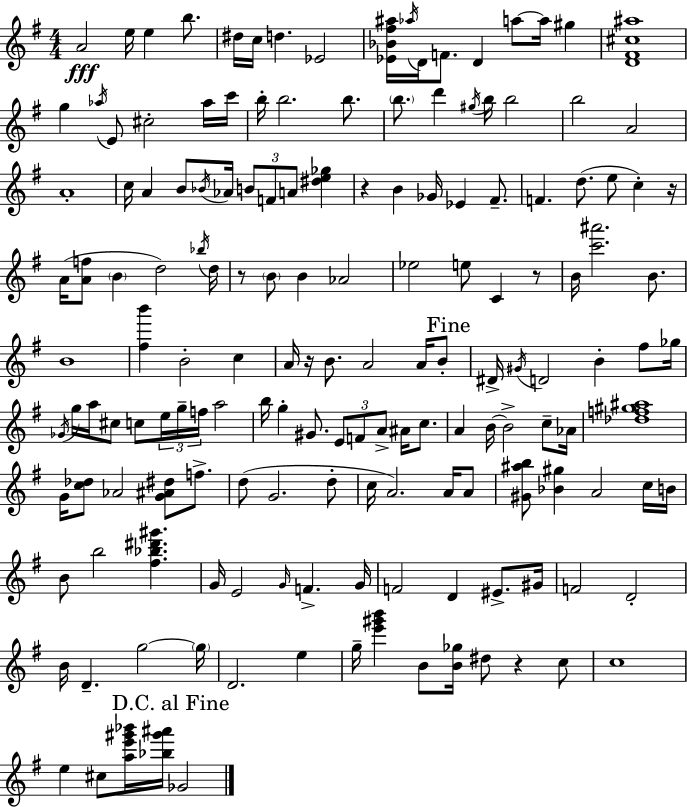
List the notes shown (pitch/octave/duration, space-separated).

A4/h E5/s E5/q B5/e. D#5/s C5/s D5/q. Eb4/h [Eb4,Bb4,F#5,A#5]/s {Ab5/s} D4/s F4/e. D4/q A5/e A5/s G#5/q [D4,F#4,C#5,A#5]/w G5/q {Ab5/s} E4/e C#5/h Ab5/s C6/s B5/s B5/h. B5/e. B5/e. D6/q {G#5/s} B5/s B5/h B5/h A4/h A4/w C5/s A4/q B4/e {Bb4/s} Ab4/s 3(B4/e F4/e A4/e) [D#5,E5,Gb5]/q R/q B4/q Gb4/s Eb4/q F#4/e. F4/q. D5/e. E5/e C5/q R/s A4/s [A4,F5]/e B4/q D5/h {Bb5/s} D5/s R/e B4/e B4/q Ab4/h Eb5/h E5/e C4/q R/e B4/s [C6,A#6]/h. B4/e. B4/w [F#5,B6]/q B4/h C5/q A4/s R/s B4/e. A4/h A4/s B4/e D#4/s {G#4/s} D4/h B4/q F#5/e Gb5/s {Gb4/s} G5/s A5/s C#5/e C5/e 3(E5/s G5/s F5/s) A5/h B5/s G5/q G#4/e. 3(E4/e F4/e A4/e) A#4/s C5/e. A4/q B4/s B4/h C5/e Ab4/s [Db5,F5,G#5,A#5]/w G4/s [C5,Db5]/e Ab4/h [G4,A#4,D#5]/e F5/e. D5/e G4/h. D5/e C5/s A4/h. A4/s A4/e [G#4,A#5,B5]/e [Bb4,G#5]/q A4/h C5/s B4/s B4/e B5/h [F#5,Bb5,D#6,G#6]/q. G4/s E4/h {G4/s} F4/q. G4/s F4/h D4/q E#4/e. G#4/s F4/h D4/h B4/s D4/q. G5/h G5/s D4/h. E5/q G5/s [E6,G#6,B6]/q B4/e [B4,Gb5]/s D#5/e R/q C5/e C5/w E5/q C#5/e [A5,E6,G#6,Bb6]/s [Bb5,G#6,A#6]/s Gb4/h